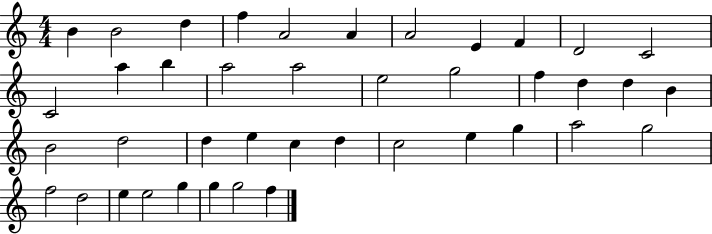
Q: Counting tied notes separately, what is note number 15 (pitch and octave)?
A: A5